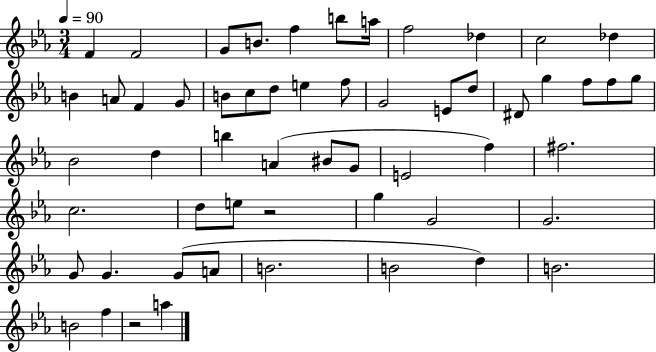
X:1
T:
M:3/4
L:1/8
Q:1/4=90
K:Eb
F2 F4 | G =B3/2 f2 =b =a/2 | f4 _d2 | c4 _d2 |
=B2 =A F2 G | =B c d =e2 f | G4 =E d | ^D g2 f f g |
B4 d2 | =b2 (=A2 ^B G | =E4 f2) | ^f6 |
c6 | d =e z4 | g2 G4 | G6 |
G G3 (G =A | =B6 | =B4 d2) | =B6 |
=B4 f2 | z4 =a2 |]